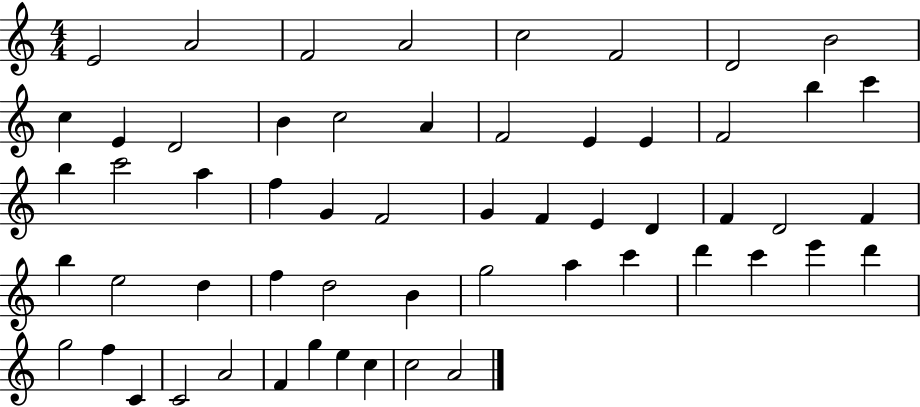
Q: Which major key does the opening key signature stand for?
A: C major